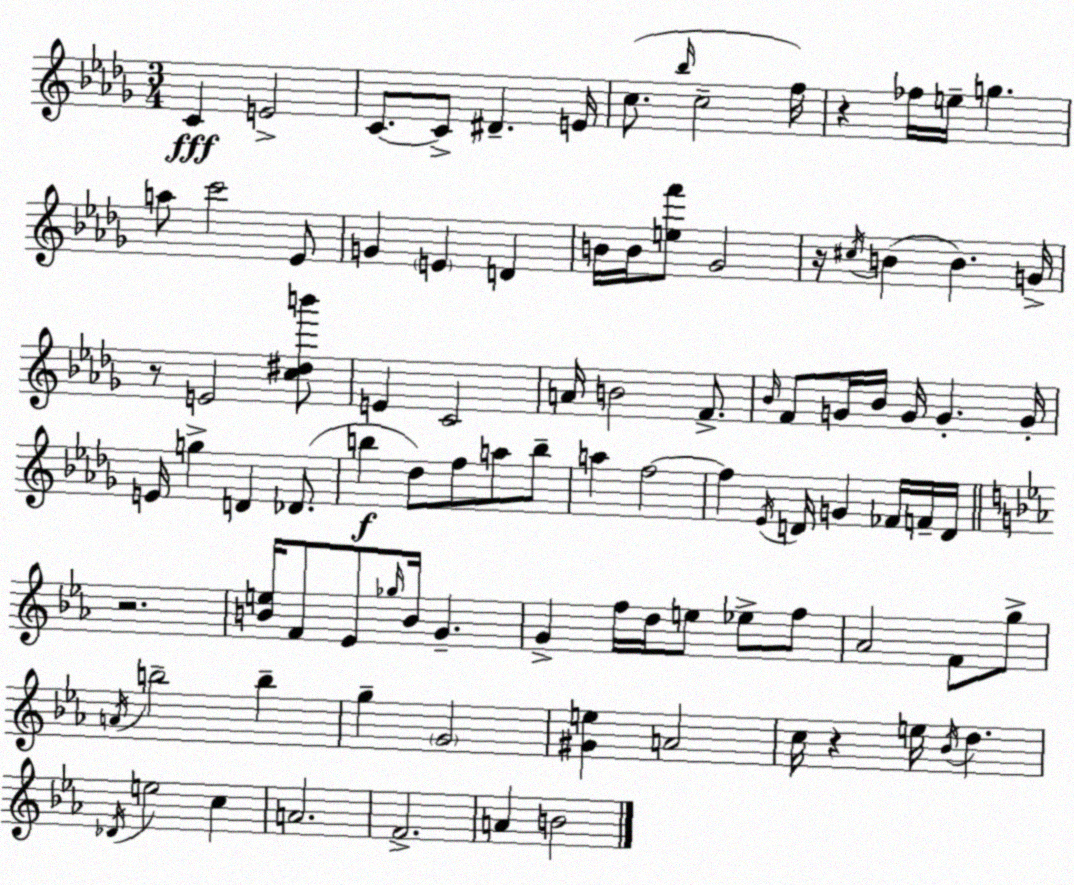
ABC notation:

X:1
T:
M:3/4
L:1/8
K:Bbm
!fff!C2 !accent!=E4 | C3/2- !accent!C !tenuto!^D3 =E/2 | (c3/2 {b/2} !tenuto!c4 f/2) | z2 _f/2 !tenuto!=e/2 =g3 |
=a c'4 E | =G2 =E2 =D2 | =B/2 =B/2 [=ef'] G4 | z/2 {/^c/2} (=B2 =B3) !accent!=G/2 |
z =E4 [c^d=b'] | =E2 C4 | =A/2 =B4 !accent!F3/2 | {B/2} F =G/2 B/2 =G/2 .=G3 .=G/2 |
=E/2 !accent!=g2 =D2 (_D3/2 | !f!=b2 d) f =a !tenuto!=b | =a2 f4- | f2 {/E/2} =D/2 =G2 _F/2 !tenuto!=F/2 =D/2 ||
K:Cm
z6 | [=B=e]/2 F _E {_g/2} =B/2 !tenuto!=G3 | !accent!G2 f/2 d/2 =e !accent!_e f | A4 F !accent!g |
{/=A/2} !tenuto!=b4 !tenuto!=b2 | !tenuto!g2 G4 | [^G=e]2 =A4 | c/2 z2 =e/2 {/B/2} d3 |
{/_D/2} =e4 c2 | =A6 | !accent!F6 | =A2 =B4 |]